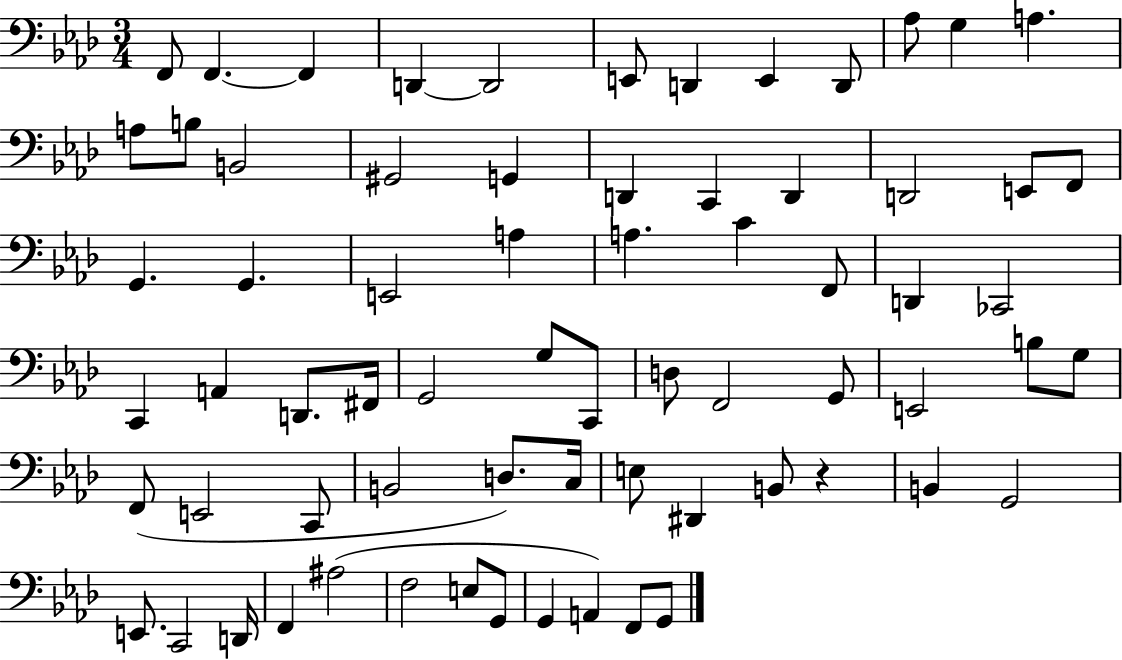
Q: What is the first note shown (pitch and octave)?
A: F2